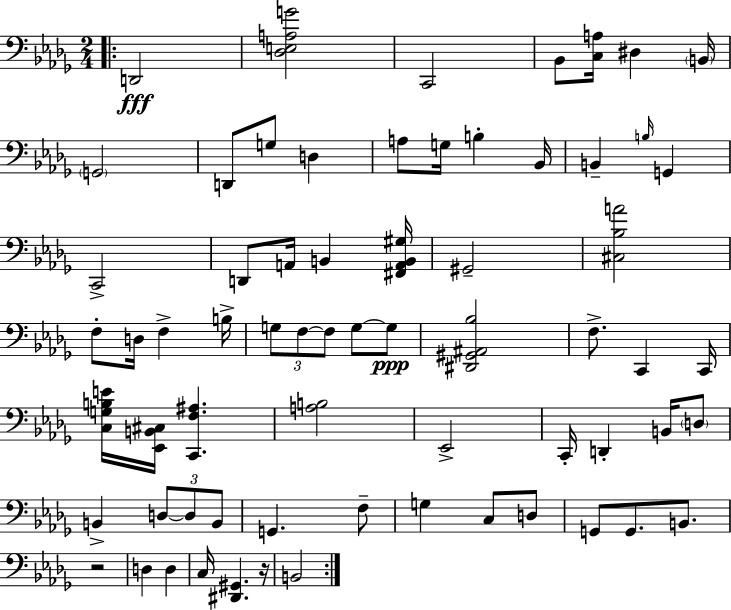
X:1
T:
M:2/4
L:1/8
K:Bbm clef=bass
|: !fff!=D,,4 | [D,=E,=A,=G]4 | C,,4 | B,, [C,=A,]/2 ^D,2 =B,,/2 |
=G,,4 | =D,, =G, =D,2 | =A, =G,/2 .=B,2 _B,,/2 | !tenuto!=B,,2 {=B,/2} =G,,2 |
!accent!C,,4 | =D,, =A,,/2 =B,,2 [^F,,=A,,=B,,^G,]/2 | !tenuto!^G,,4 | [^C,B,=A]4 |
.F, =D,/2 !accent!F,2 !accent!=B,/2 | (3=G, F,- F, =G,- !ppp!=G, | [^D,,^G,,^A,,B,]4 | !accent!F,3/2 C,,2 C,,/2 |
[C,=G,=B,=E]/2 [_E,,=B,,^C,]/2 [=C,,F,^A,]3 | [=A,=B,]4 | !accent!E,,4 | .C,,/2 .=D,,2 =B,,/2 =D, |
!accent!=B,,2 (3=D,- =D, =B,, | =G,,3 !tenuto!F, | =G,2 C, =D, | =G,, =G,,3/2 =B,,3/2 |
z4 | =D,2 =D,2 | C,/2 [^D,,^G,,]3 z/2 | =B,,4 :|